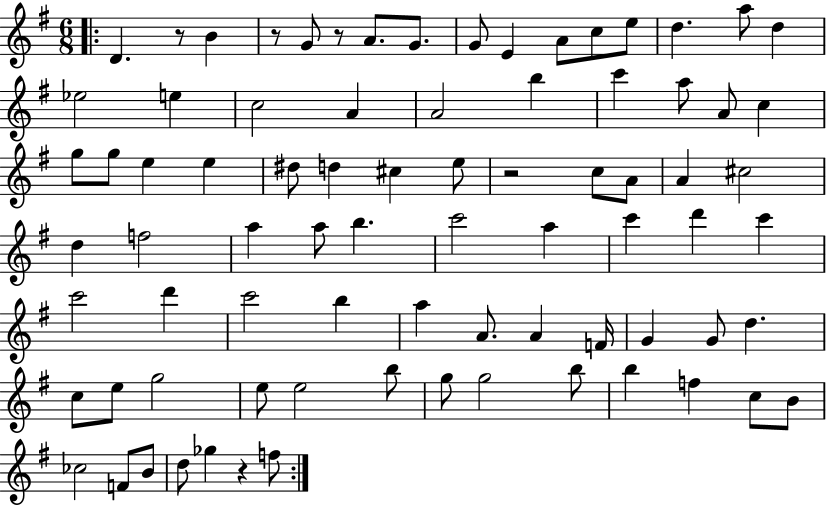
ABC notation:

X:1
T:
M:6/8
L:1/8
K:G
|: D3 z B2 | z G z A3/2 G3/2 | G E2 A c e | d3 a d2 |
_e4 =e2 | c4 A2 | A4 b2 | c'2 a A c2 |
g g e2 e2 | ^d =d2 ^c2 e | z4 c A | A2 ^c4 |
d2 =f4 | a2 a b3 | c'4 a2 | c'2 d'2 c'2 |
c'4 d'2 | c'4 b2 | a2 A3/2 A2 =F/2 | G2 G d3 |
c e g4 | e e4 b | g g4 b | b2 =f2 c B |
_c4 =F B | d _g2 z2 =f :|